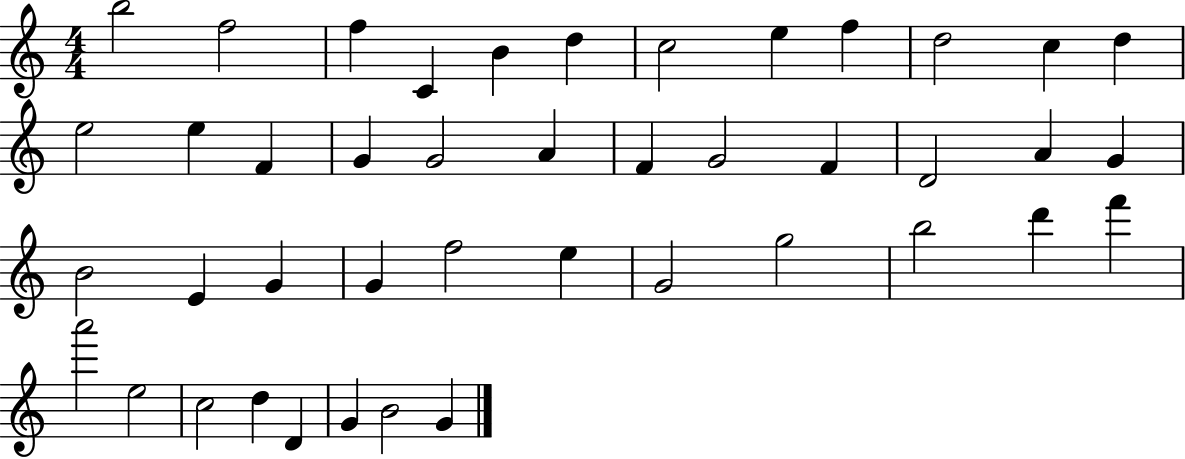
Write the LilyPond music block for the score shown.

{
  \clef treble
  \numericTimeSignature
  \time 4/4
  \key c \major
  b''2 f''2 | f''4 c'4 b'4 d''4 | c''2 e''4 f''4 | d''2 c''4 d''4 | \break e''2 e''4 f'4 | g'4 g'2 a'4 | f'4 g'2 f'4 | d'2 a'4 g'4 | \break b'2 e'4 g'4 | g'4 f''2 e''4 | g'2 g''2 | b''2 d'''4 f'''4 | \break a'''2 e''2 | c''2 d''4 d'4 | g'4 b'2 g'4 | \bar "|."
}